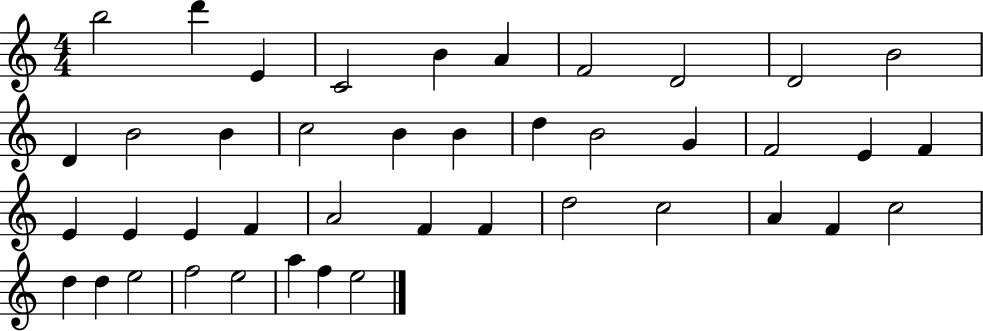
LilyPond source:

{
  \clef treble
  \numericTimeSignature
  \time 4/4
  \key c \major
  b''2 d'''4 e'4 | c'2 b'4 a'4 | f'2 d'2 | d'2 b'2 | \break d'4 b'2 b'4 | c''2 b'4 b'4 | d''4 b'2 g'4 | f'2 e'4 f'4 | \break e'4 e'4 e'4 f'4 | a'2 f'4 f'4 | d''2 c''2 | a'4 f'4 c''2 | \break d''4 d''4 e''2 | f''2 e''2 | a''4 f''4 e''2 | \bar "|."
}